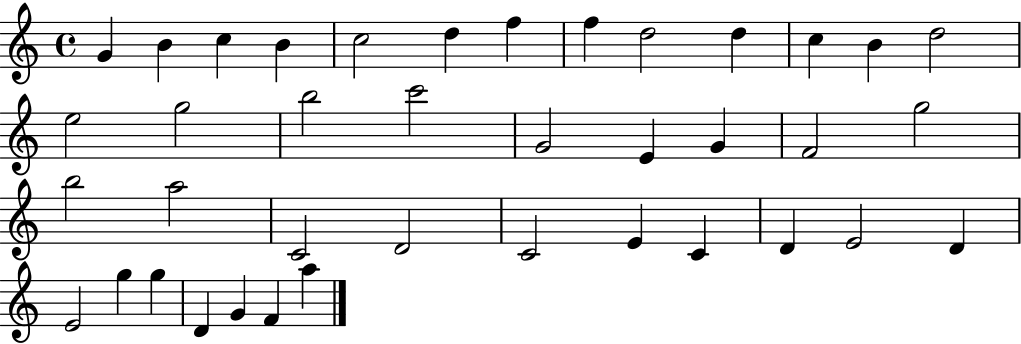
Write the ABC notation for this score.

X:1
T:
M:C
L:1/8
K:C
G2 B2 c2 B2 | c4 d2 f2 | f2 d4 d2 | c2 B2 d4 |
e4 g4 | b4 c'4 | G4 E2 G2 | F4 g4 |
b4 a4 | C4 D4 | C4 E2 C2 | D2 E4 D2 |
E4 g2 g2 | D2 G2 F2 a2 |]